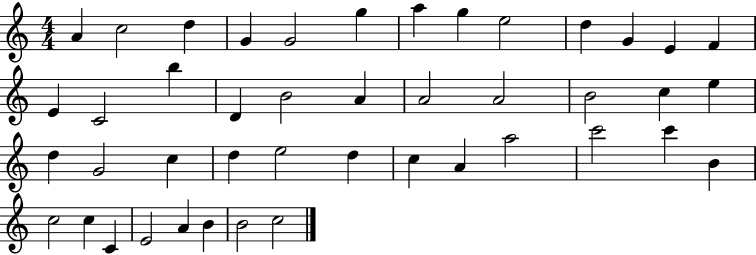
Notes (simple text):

A4/q C5/h D5/q G4/q G4/h G5/q A5/q G5/q E5/h D5/q G4/q E4/q F4/q E4/q C4/h B5/q D4/q B4/h A4/q A4/h A4/h B4/h C5/q E5/q D5/q G4/h C5/q D5/q E5/h D5/q C5/q A4/q A5/h C6/h C6/q B4/q C5/h C5/q C4/q E4/h A4/q B4/q B4/h C5/h